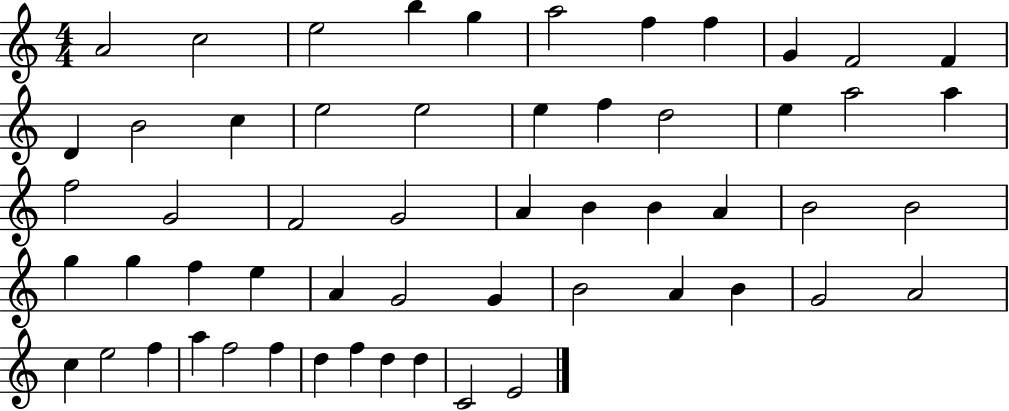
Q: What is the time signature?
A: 4/4